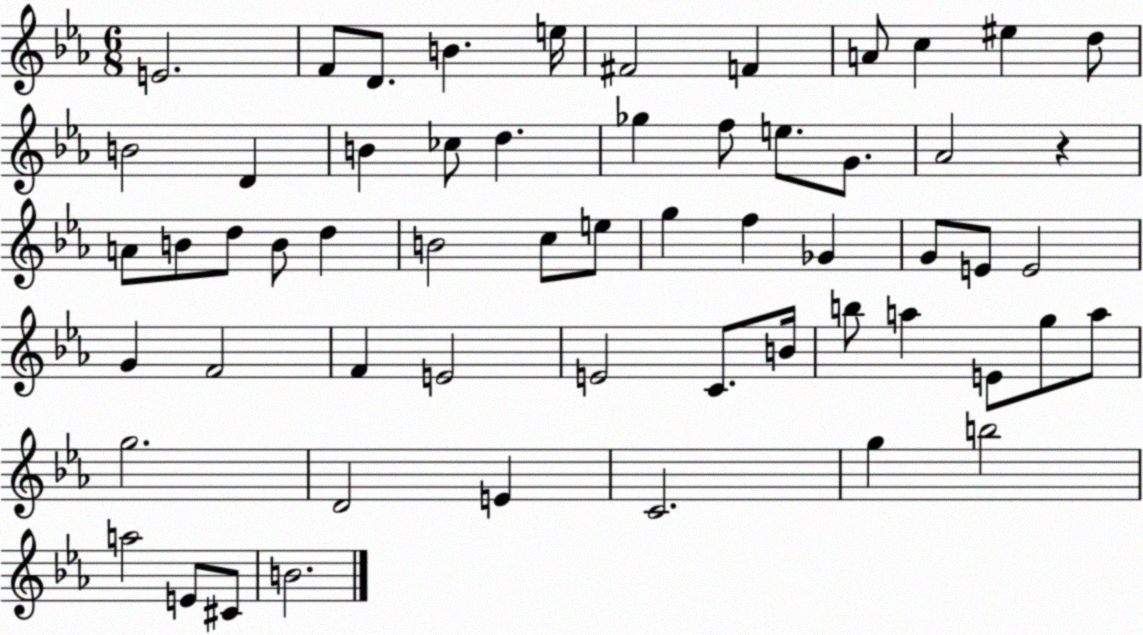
X:1
T:
M:6/8
L:1/8
K:Eb
=E6 | F D3/2 =B3 =e/2 | ^F4 =F2 | =A c2 ^e2 d |
=B4 D2 | =B2 _c d3 | _g2 f =e3/2 =G3/2 | A4 z2 |
=A =B d =B d2 | =B4 c =e | g2 f2 _G2 | G =E =E4 |
G2 F4 | F2 =E4 | =E4 C3/2 =B/2 | =b =a2 =E g =a |
g6 | D4 =E2 | C6 | g2 =b4 |
=a4 =E ^C | =B6 |]